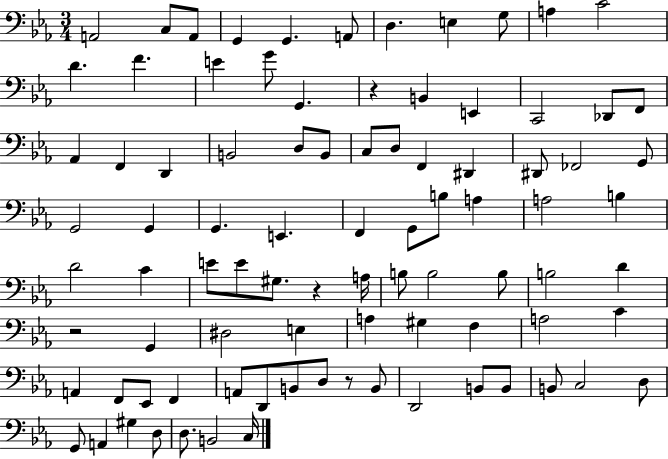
{
  \clef bass
  \numericTimeSignature
  \time 3/4
  \key ees \major
  a,2 c8 a,8 | g,4 g,4. a,8 | d4. e4 g8 | a4 c'2 | \break d'4. f'4. | e'4 g'8 g,4. | r4 b,4 e,4 | c,2 des,8 f,8 | \break aes,4 f,4 d,4 | b,2 d8 b,8 | c8 d8 f,4 dis,4 | dis,8 fes,2 g,8 | \break g,2 g,4 | g,4. e,4. | f,4 g,8 b8 a4 | a2 b4 | \break d'2 c'4 | e'8 e'8 gis8. r4 a16 | b8 b2 b8 | b2 d'4 | \break r2 g,4 | dis2 e4 | a4 gis4 f4 | a2 c'4 | \break a,4 f,8 ees,8 f,4 | a,8 d,8 b,8 d8 r8 b,8 | d,2 b,8 b,8 | b,8 c2 d8 | \break g,8 a,4 gis4 d8 | d8. b,2 c16 | \bar "|."
}